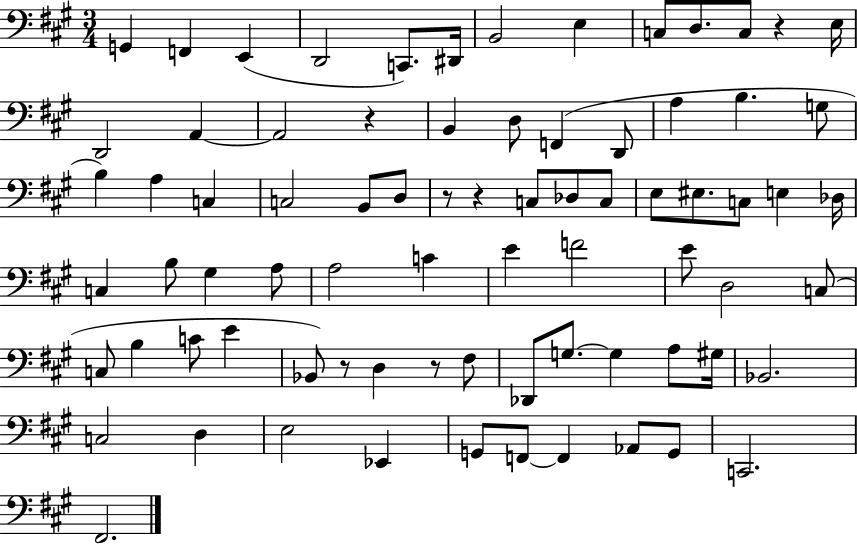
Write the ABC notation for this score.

X:1
T:
M:3/4
L:1/8
K:A clef=bass
=G,,2 =F,,2 (E,,2 | D,,4 =C,,3/2) ^D,,/2 | B,,4 E,2 | =C, D,3/2 =C, z2 E,/2 |
D,,4 A,,2- | A,,4 z2 | B,,2 D, (=F,,2 D,, | A,2 B,3 =G, |
B,2) A,2 =C,2 | =C,4 B,, D, | z z2 =C, _D, =C, | E, ^E,3/2 =C, =E,2 _D,/2 |
=C,2 B, G,2 A, | A,4 =C2 | E2 =F4 | E D,4 (=C, |
=C, B,2 =C E2 | _B,,) z D,2 z F, | _D,, =G,3/2- =G,2 A, ^G,/2 | _B,,6 |
=C,4 D,2 | E,4 _E,,2 | =G,, =F,,- =F,,2 _A,, =G,, | =C,,6 |
F,,6 |]